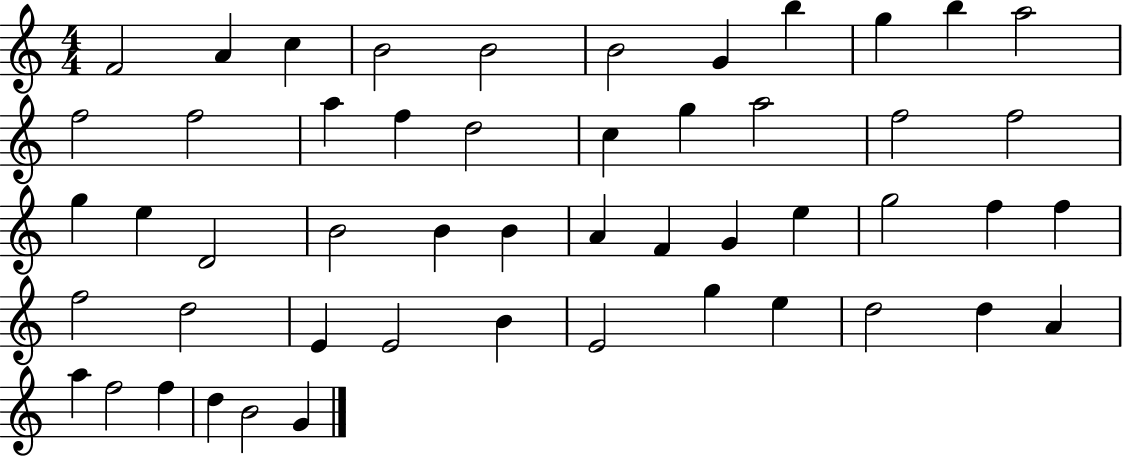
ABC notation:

X:1
T:
M:4/4
L:1/8
K:C
F4 A2 c2 | B4 B4 | B4 G2 b2 | g2 b2 a4 |
f4 f4 | a2 f2 d4 | c2 g2 a4 | f4 f4 |
g2 e2 D4 | B4 B2 B2 | A2 F2 G2 e2 | g4 f2 f2 |
f4 d4 | E2 E4 B2 | E4 g2 e2 | d4 d2 A2 |
a2 f4 f2 | d2 B4 G2 |]